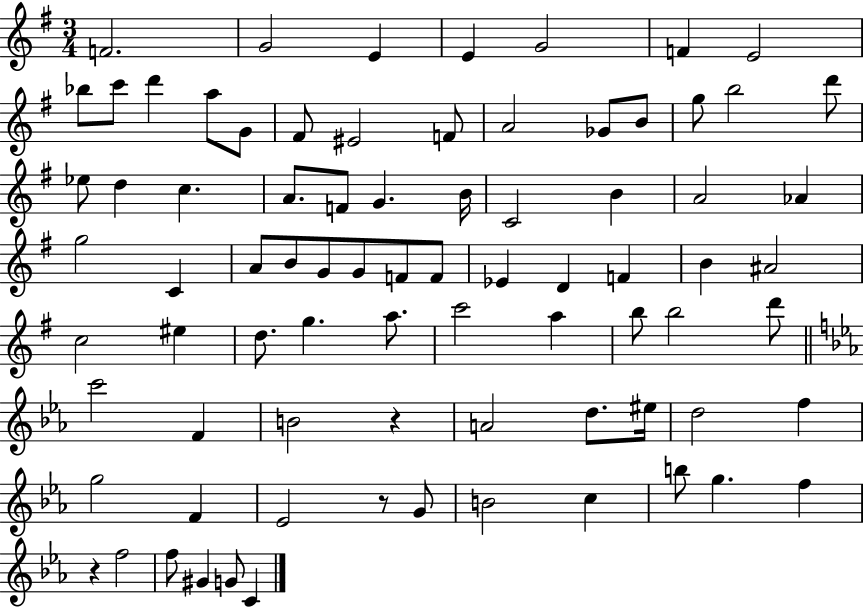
X:1
T:
M:3/4
L:1/8
K:G
=F6 | G4 E2 | E2 G4 | =F2 E4 |
_b c' d'2 a G | F ^E4 =F | A4 _G B | g b4 d' |
_e d2 c3 | A3/2 =F G3 B/2 | C4 B2 | A4 _A2 |
g4 C2 | A B G G =F =F | _E2 D2 =F2 | B2 ^A4 |
c4 ^e2 | d3/2 g3 a3/2 | c'4 a2 | b b4 d' ||
K:Eb
c'4 F2 | =B4 z2 | =A4 d3/2 ^e/2 | d4 f2 |
g4 F2 | E4 z G | =B4 c2 | =b g3 f2 |
z2 f4 | f ^G2 =G C2 |]